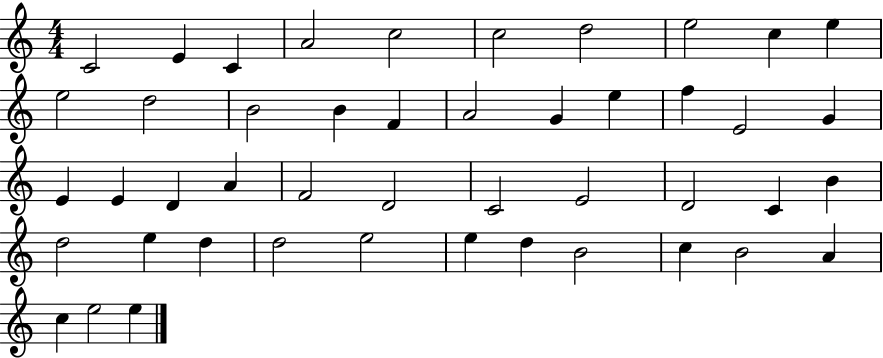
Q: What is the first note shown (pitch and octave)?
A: C4